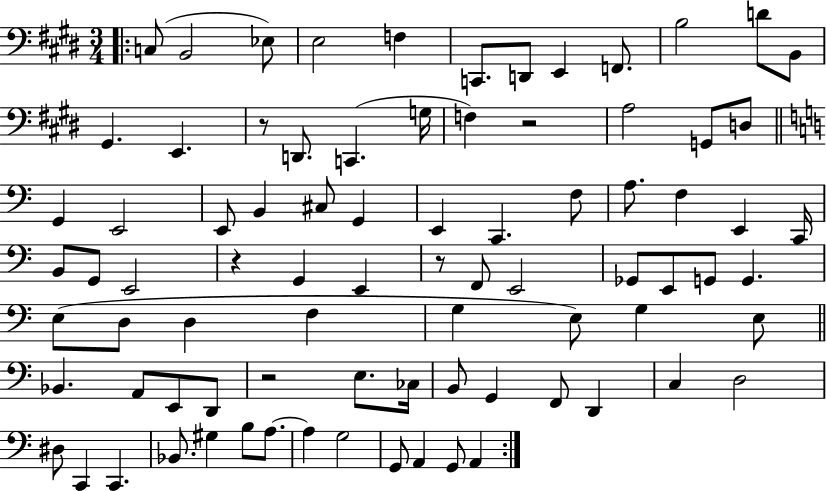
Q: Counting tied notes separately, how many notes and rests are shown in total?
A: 83